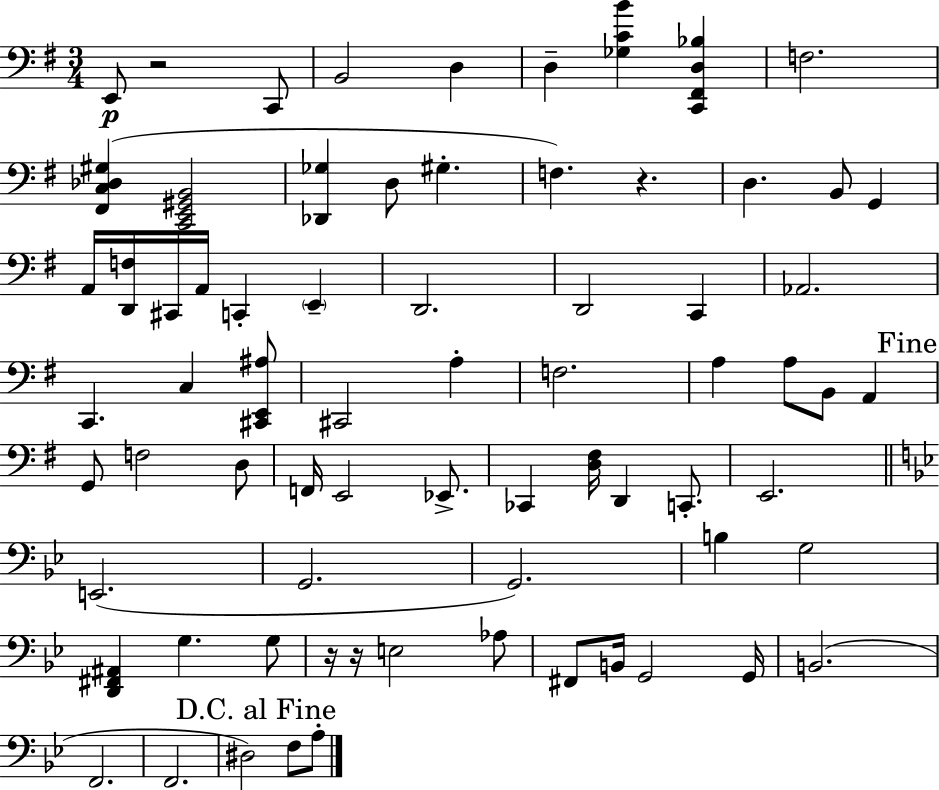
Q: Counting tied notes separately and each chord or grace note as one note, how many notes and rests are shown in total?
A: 72